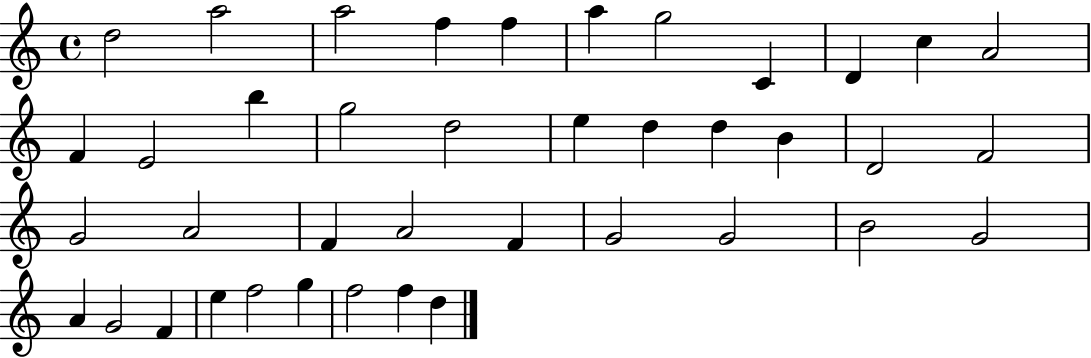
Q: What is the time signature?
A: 4/4